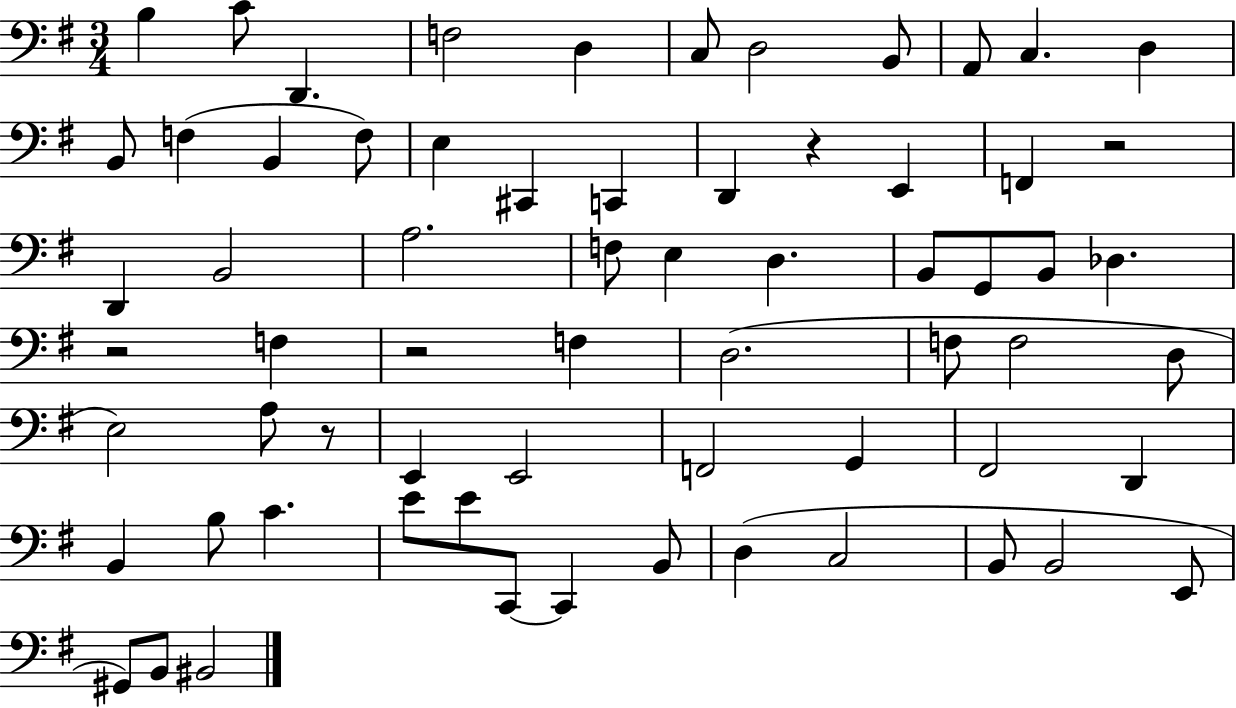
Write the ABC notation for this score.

X:1
T:
M:3/4
L:1/8
K:G clef=bass
B,2 C D,,3 | =F,4 D,2 | C, D,4 B,, | A,, C,3 D,2 |
B,, (=F,2 B,,2 =F,) | E,2 ^C,,2 =C,,2 | D,,2 z2 E,,2 | =F,,2 z4 |
D,,2 B,,4 | A,6 | =F, E,2 D,3 | B,, G,, B,, _D,3 |
z4 =F,2 | z4 =F,2 | (D,6 | =F, =F,4 D, |
E,4) A, z | E,,2 E,,4 | =F,,4 G,,2 | F,,4 D,,2 |
B,,2 B, C3 | E E C,,- C,,2 B,, | (D,2 C,4 | B,, B,,4 E,, |
^G,,) B,, ^B,,4 |]